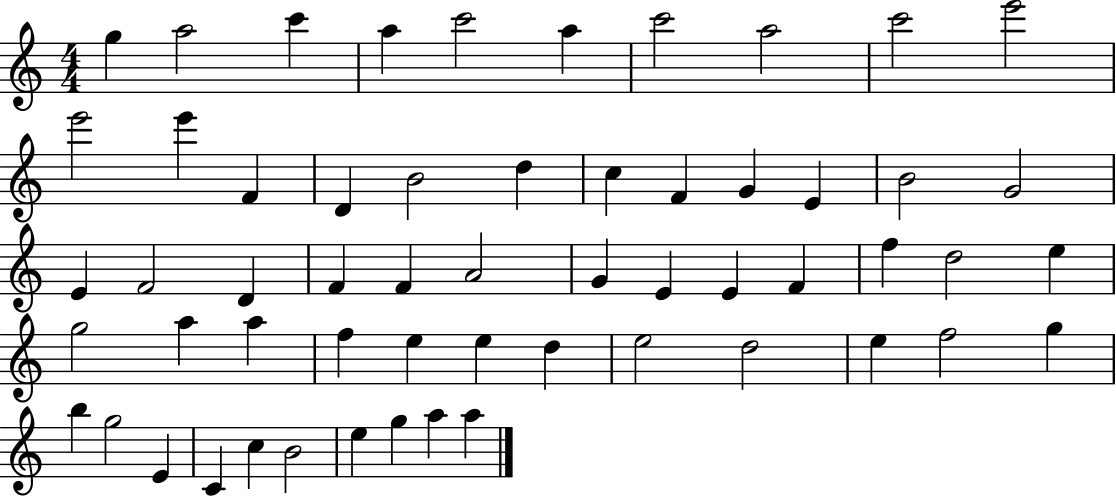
{
  \clef treble
  \numericTimeSignature
  \time 4/4
  \key c \major
  g''4 a''2 c'''4 | a''4 c'''2 a''4 | c'''2 a''2 | c'''2 e'''2 | \break e'''2 e'''4 f'4 | d'4 b'2 d''4 | c''4 f'4 g'4 e'4 | b'2 g'2 | \break e'4 f'2 d'4 | f'4 f'4 a'2 | g'4 e'4 e'4 f'4 | f''4 d''2 e''4 | \break g''2 a''4 a''4 | f''4 e''4 e''4 d''4 | e''2 d''2 | e''4 f''2 g''4 | \break b''4 g''2 e'4 | c'4 c''4 b'2 | e''4 g''4 a''4 a''4 | \bar "|."
}